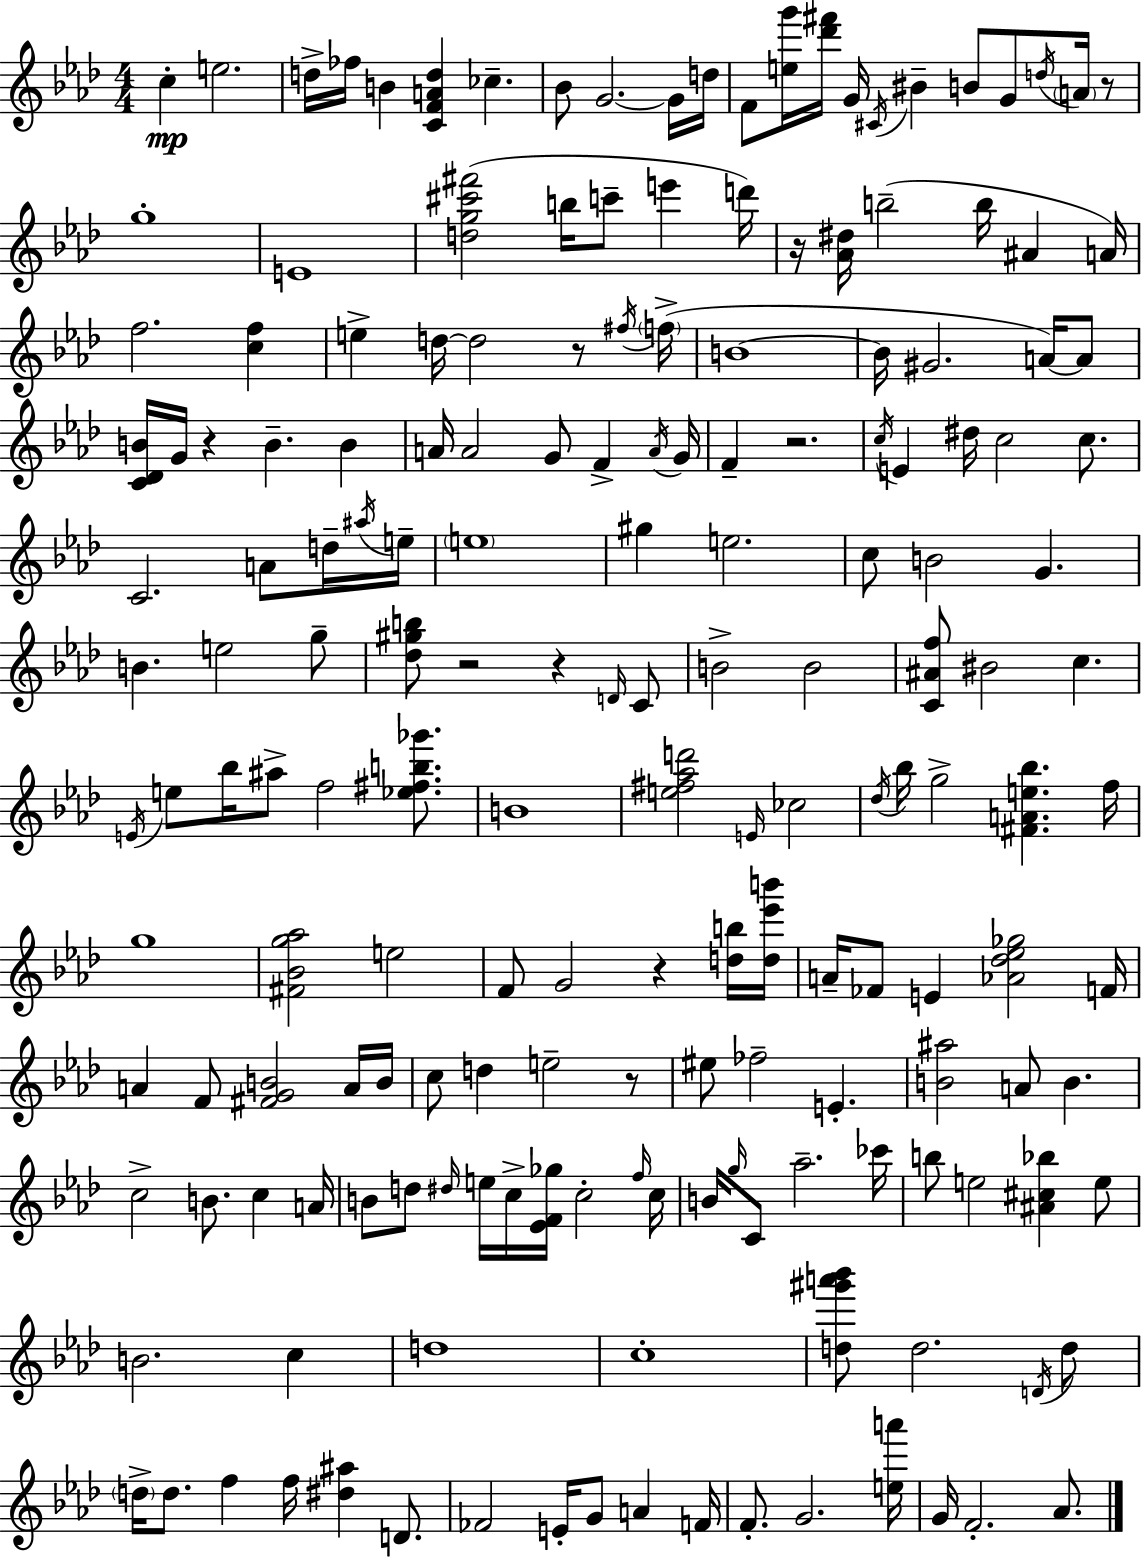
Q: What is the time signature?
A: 4/4